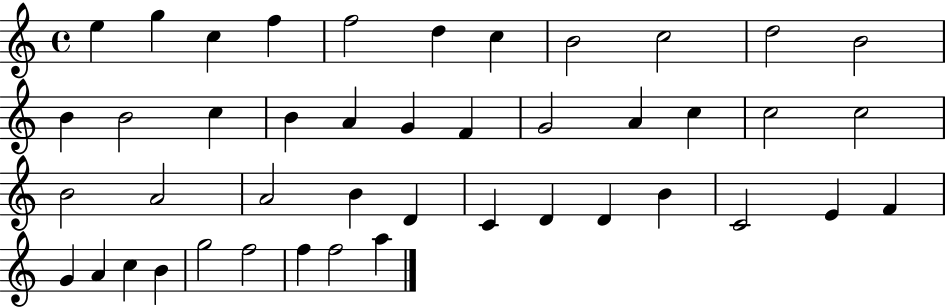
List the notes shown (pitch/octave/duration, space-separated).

E5/q G5/q C5/q F5/q F5/h D5/q C5/q B4/h C5/h D5/h B4/h B4/q B4/h C5/q B4/q A4/q G4/q F4/q G4/h A4/q C5/q C5/h C5/h B4/h A4/h A4/h B4/q D4/q C4/q D4/q D4/q B4/q C4/h E4/q F4/q G4/q A4/q C5/q B4/q G5/h F5/h F5/q F5/h A5/q